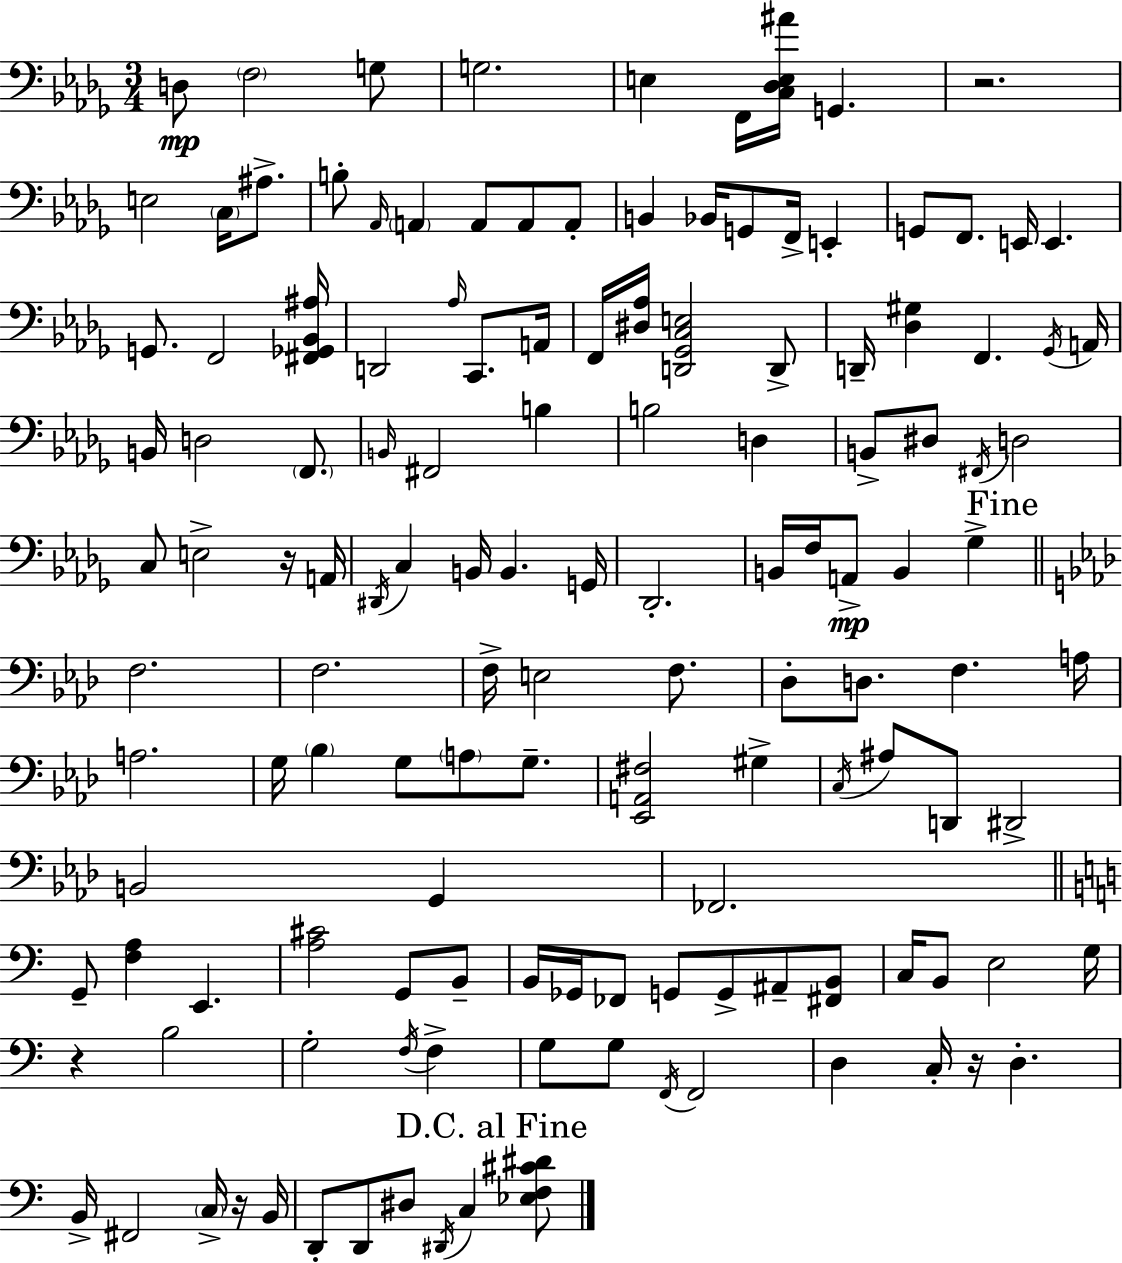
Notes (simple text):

D3/e F3/h G3/e G3/h. E3/q F2/s [C3,Db3,E3,A#4]/s G2/q. R/h. E3/h C3/s A#3/e. B3/e {Ab2/s} A2/q A2/e A2/e A2/e B2/q Bb2/s G2/e F2/s E2/q G2/e F2/e. E2/s E2/q. G2/e. F2/h [F#2,Gb2,Bb2,A#3]/s D2/h {Ab3/s} C2/e. A2/s F2/s [D#3,Ab3]/s [D2,Gb2,C3,E3]/h D2/e D2/s [Db3,G#3]/q F2/q. {Gb2/s} A2/s B2/s D3/h F2/e. {B2/s} F#2/h B3/q B3/h D3/q B2/e D#3/e {F#2/s} D3/h C3/e E3/h R/s A2/s {D#2/s} C3/q B2/s B2/q. G2/s Db2/h. B2/s F3/s A2/e B2/q Gb3/q F3/h. F3/h. F3/s E3/h F3/e. Db3/e D3/e. F3/q. A3/s A3/h. G3/s Bb3/q G3/e A3/e G3/e. [Eb2,A2,F#3]/h G#3/q {C3/s} A#3/e D2/e D#2/h B2/h G2/q Fb2/h. G2/e [F3,A3]/q E2/q. [A3,C#4]/h G2/e B2/e B2/s Gb2/s Fb2/e G2/e G2/e A#2/e [F#2,B2]/e C3/s B2/e E3/h G3/s R/q B3/h G3/h {F3/s} F3/q G3/e G3/e {F2/s} F2/h D3/q C3/s R/s D3/q. B2/s F#2/h C3/s R/s B2/s D2/e D2/e D#3/e {D#2/s} C3/q [Eb3,F3,C#4,D#4]/e